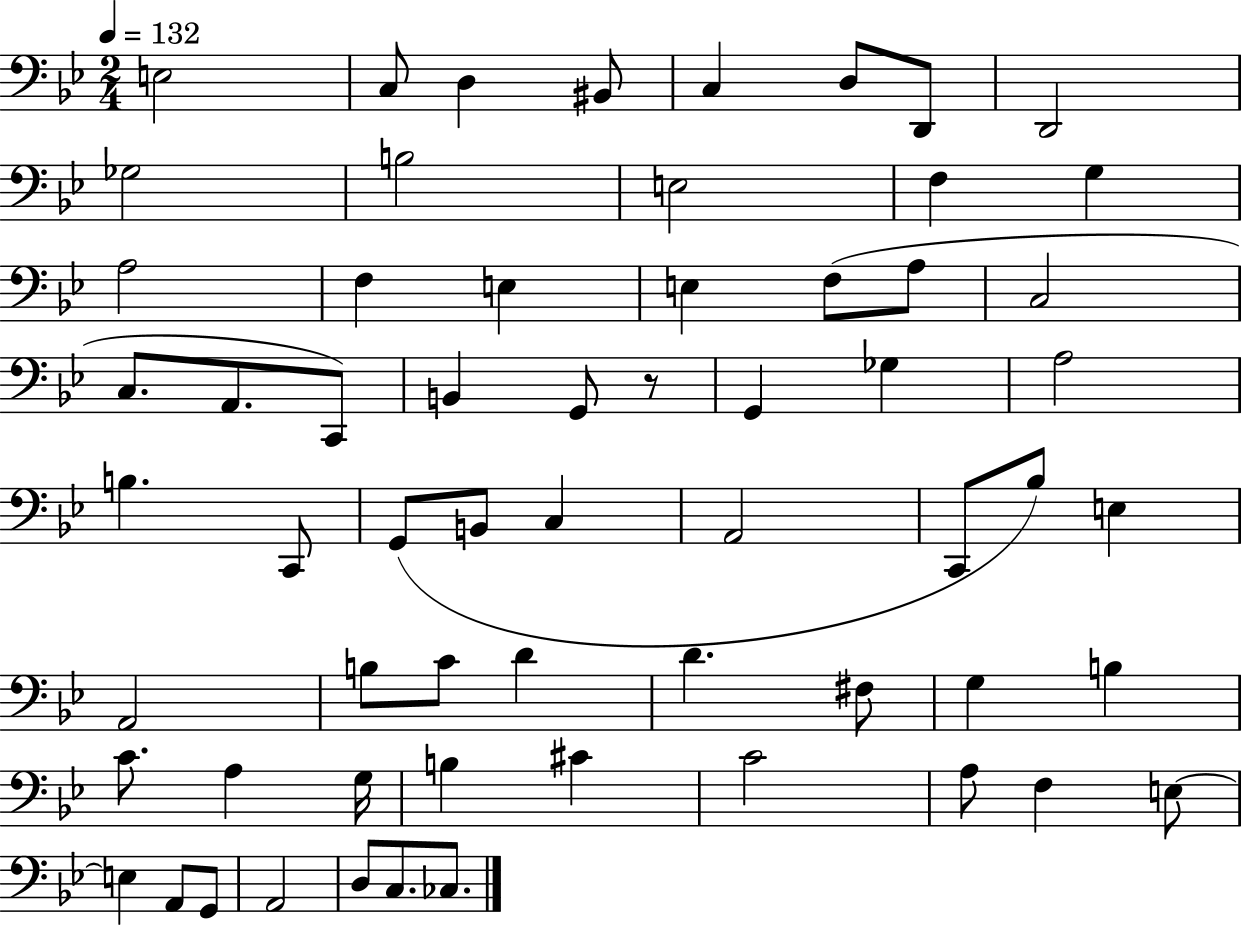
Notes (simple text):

E3/h C3/e D3/q B#2/e C3/q D3/e D2/e D2/h Gb3/h B3/h E3/h F3/q G3/q A3/h F3/q E3/q E3/q F3/e A3/e C3/h C3/e. A2/e. C2/e B2/q G2/e R/e G2/q Gb3/q A3/h B3/q. C2/e G2/e B2/e C3/q A2/h C2/e Bb3/e E3/q A2/h B3/e C4/e D4/q D4/q. F#3/e G3/q B3/q C4/e. A3/q G3/s B3/q C#4/q C4/h A3/e F3/q E3/e E3/q A2/e G2/e A2/h D3/e C3/e. Cb3/e.